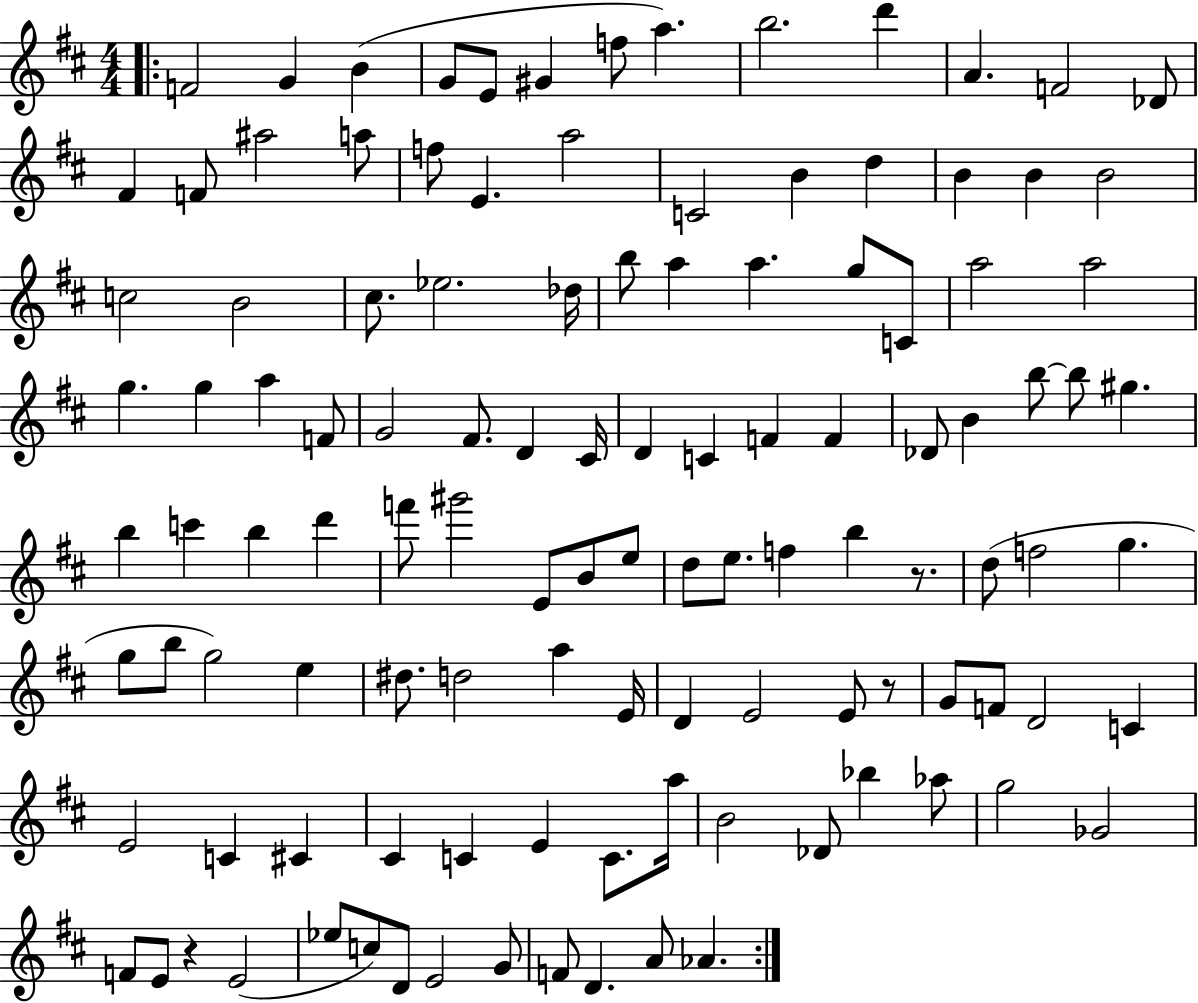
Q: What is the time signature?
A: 4/4